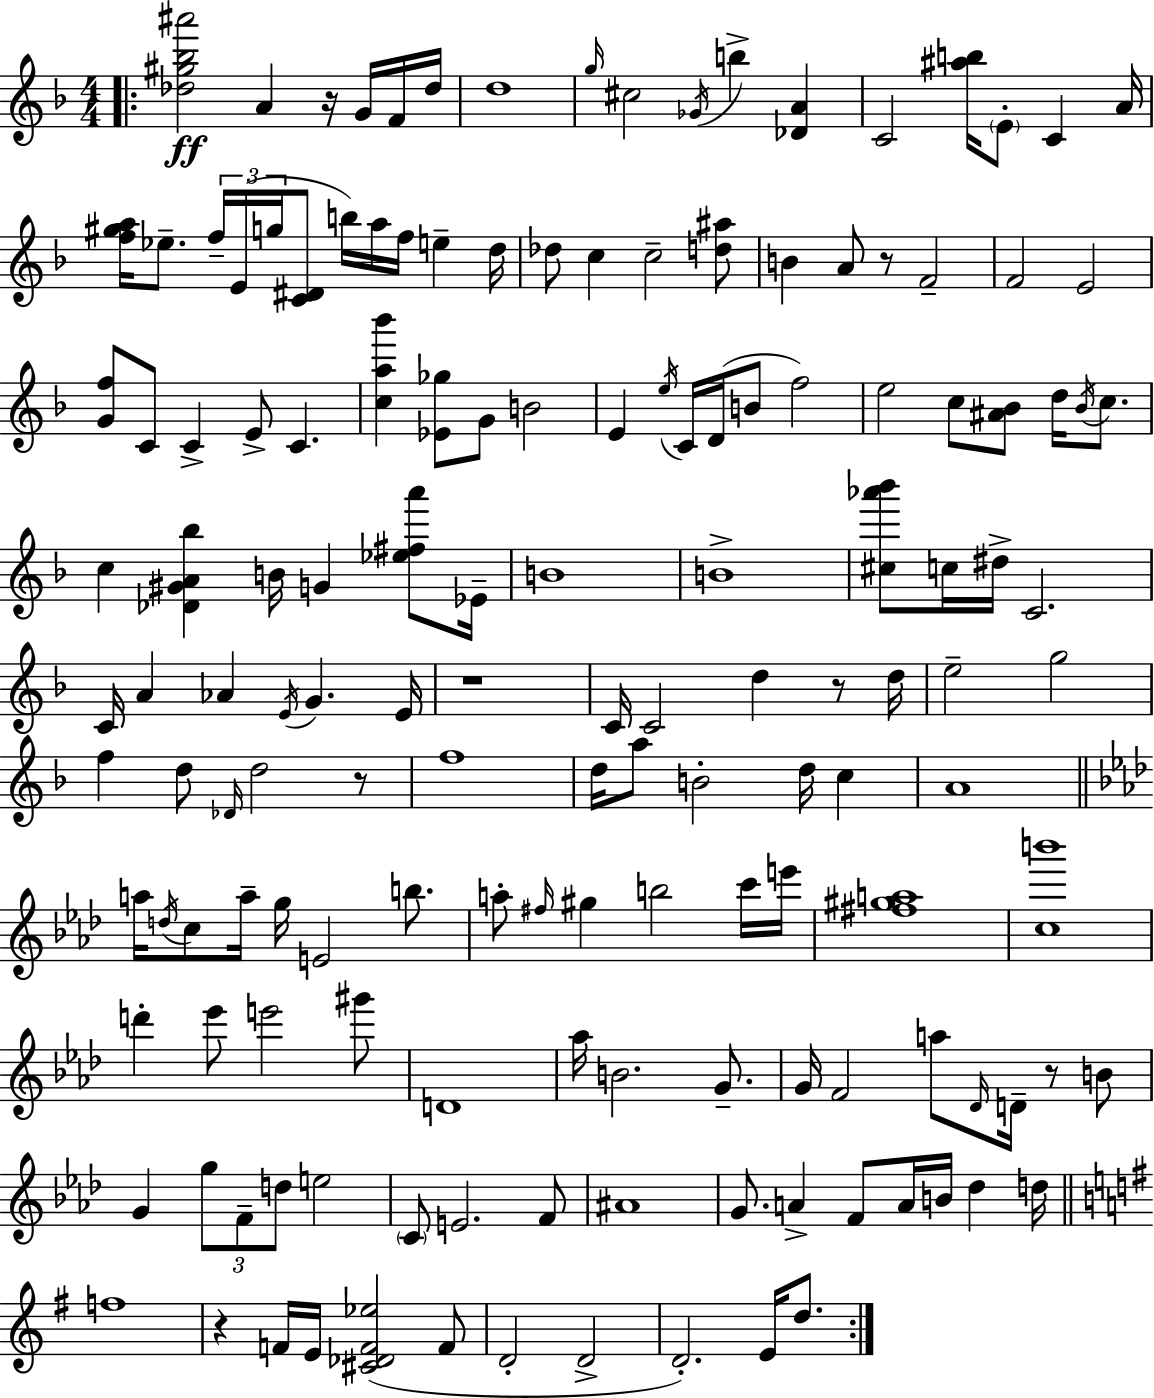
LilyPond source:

{
  \clef treble
  \numericTimeSignature
  \time 4/4
  \key f \major
  \repeat volta 2 { \bar ".|:" <des'' gis'' bes'' ais'''>2\ff a'4 r16 g'16 f'16 des''16 | d''1 | \grace { g''16 } cis''2 \acciaccatura { ges'16 } b''4-> <des' a'>4 | c'2 <ais'' b''>16 \parenthesize e'8-. c'4 a'16 | \break <f'' gis'' a''>16 ees''8.-- \tuplet 3/2 { f''16-- e'16( g''16 } <c' dis'>8 b''16) a''16 f''16 e''4-- d''16 | des''8 c''4 c''2-- <d'' ais''>8 | b'4 a'8 r8 f'2-- | f'2 e'2 | \break <g' f''>8 c'8 c'4-> e'8-> c'4. | <c'' a'' bes'''>4 <ees' ges''>8 g'8 b'2 | e'4 \acciaccatura { e''16 } c'16 d'16( b'8 f''2) | e''2 c''8 <ais' bes'>8 d''16 \acciaccatura { bes'16 } c''8. | \break c''4 <des' gis' a' bes''>4 b'16 g'4 <ees'' fis'' a'''>8 ees'16-- | b'1 | b'1-> | <cis'' aes''' bes'''>8 c''16 dis''16-> c'2. | \break c'16 a'4 aes'4 \acciaccatura { e'16 } g'4. e'16 | r1 | c'16 c'2 d''4 r8 d''16 | e''2-- g''2 | \break f''4 d''8 \grace { des'16 } d''2 r8 | f''1 | d''16 a''8 b'2-. d''16 c''4 | a'1 | \break \bar "||" \break \key aes \major a''16 \acciaccatura { d''16 } c''8 a''16-- g''16 e'2 b''8. | a''8-. \grace { fis''16 } gis''4 b''2 c'''16 e'''16 | <fis'' gis'' a''>1 | <c'' b'''>1 | \break d'''4-. ees'''8 e'''2 gis'''8 | d'1 | aes''16 b'2. g'8.-- | g'16 f'2 a''8 \grace { des'16 } d'16-- r8 b'8 | \break g'4 \tuplet 3/2 { g''8 f'8-- d''8 } e''2 | \parenthesize c'8 e'2. f'8 | ais'1 | g'8. a'4-> f'8 a'16 b'16 des''4 d''16 | \break \bar "||" \break \key g \major f''1 | r4 f'16 e'16 <cis' des' f' ees''>2( f'8 | d'2-. d'2-> | d'2.-.) e'16 d''8. | \break }
}